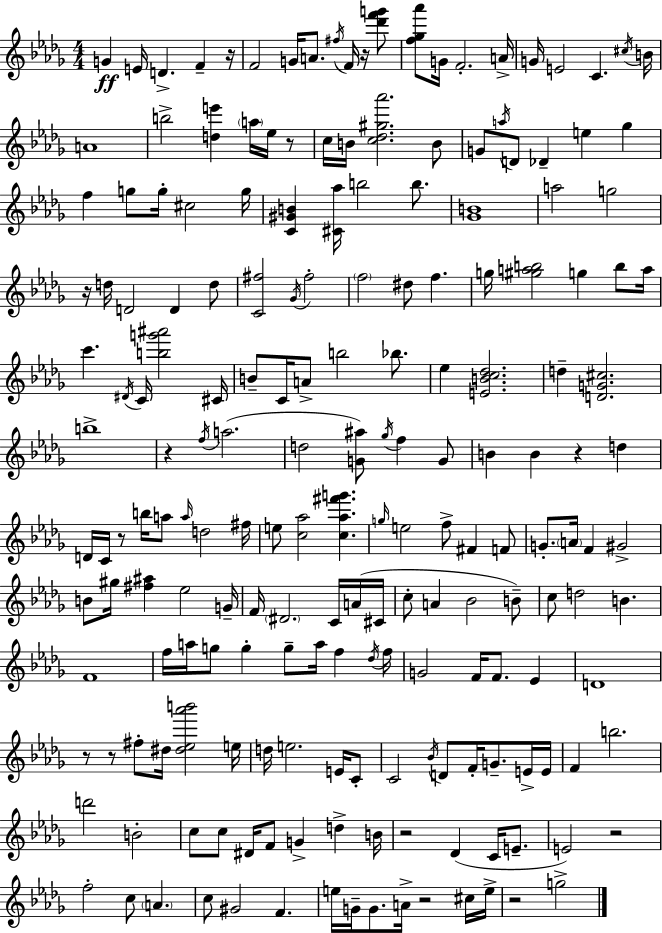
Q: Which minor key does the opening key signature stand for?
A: Bb minor